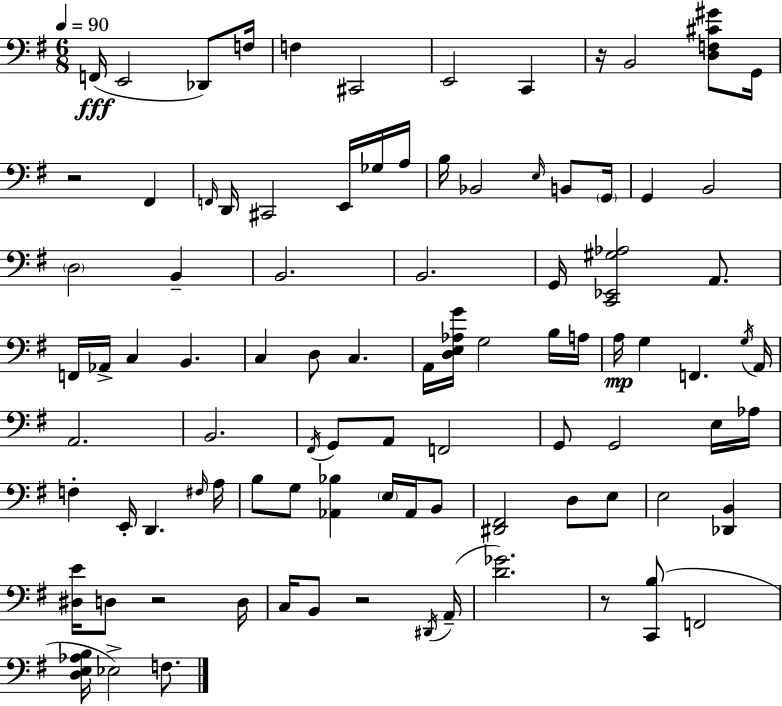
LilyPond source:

{
  \clef bass
  \numericTimeSignature
  \time 6/8
  \key g \major
  \tempo 4 = 90
  f,16(\fff e,2 des,8) f16 | f4 cis,2 | e,2 c,4 | r16 b,2 <d f cis' gis'>8 g,16 | \break r2 fis,4 | \grace { f,16 } d,16 cis,2 e,16 ges16 a16 | b16 bes,2 \grace { e16 } b,8 \parenthesize g,16 | g,4 b,2 | \break \parenthesize d2 b,4-- | b,2. | b,2. | g,16 <c, ees, gis aes>2 a,8. | \break f,16 aes,16-> c4 b,4. | c4 d8 c4. | a,16 <d e aes g'>16 g2 b16 a16 | a16\mp g4 f,4. \acciaccatura { g16 } a,16 | \break a,2. | b,2. | \acciaccatura { fis,16 } g,8 a,8 f,2 | g,8 g,2 e16 aes16 | \break f4-. e,16-. d,4. \grace { fis16 } a16 | b8 g8 <aes, bes>4 \parenthesize e16 aes,16 b,8 | <dis, fis,>2 d8 e8 | e2 <des, b,>4 | \break <dis e'>16 d8 r2 d16 | c16 b,8 r2 \acciaccatura { dis,16 }( a,16-- | <d' ges'>2.) | r8 <c, b>8( f,2 | \break <d e aes b>16 ees2->) f8. | \bar "|."
}